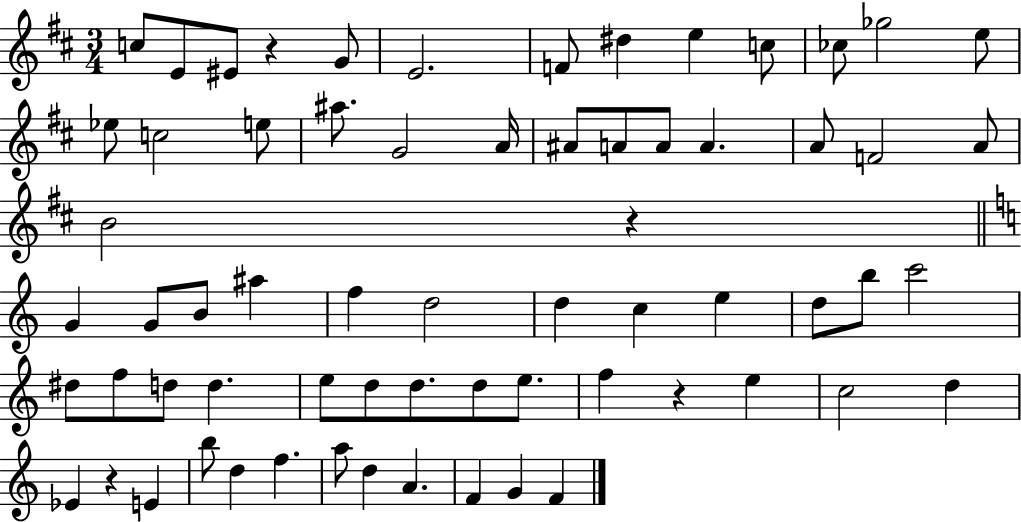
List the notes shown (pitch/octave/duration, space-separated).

C5/e E4/e E#4/e R/q G4/e E4/h. F4/e D#5/q E5/q C5/e Cb5/e Gb5/h E5/e Eb5/e C5/h E5/e A#5/e. G4/h A4/s A#4/e A4/e A4/e A4/q. A4/e F4/h A4/e B4/h R/q G4/q G4/e B4/e A#5/q F5/q D5/h D5/q C5/q E5/q D5/e B5/e C6/h D#5/e F5/e D5/e D5/q. E5/e D5/e D5/e. D5/e E5/e. F5/q R/q E5/q C5/h D5/q Eb4/q R/q E4/q B5/e D5/q F5/q. A5/e D5/q A4/q. F4/q G4/q F4/q